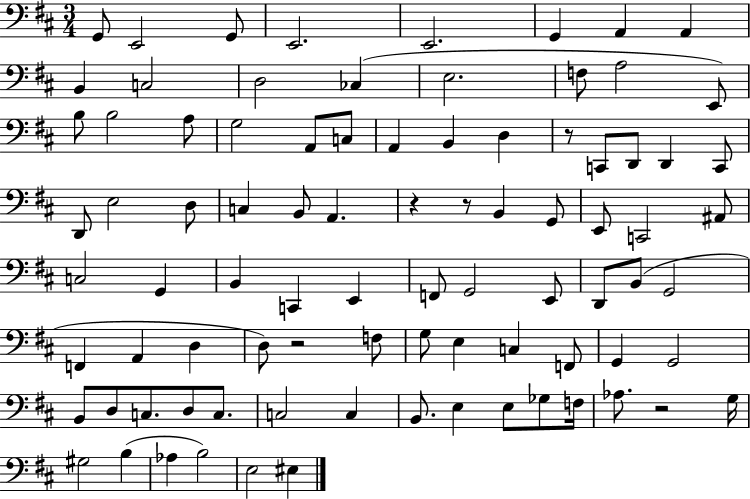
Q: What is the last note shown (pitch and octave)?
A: E#3